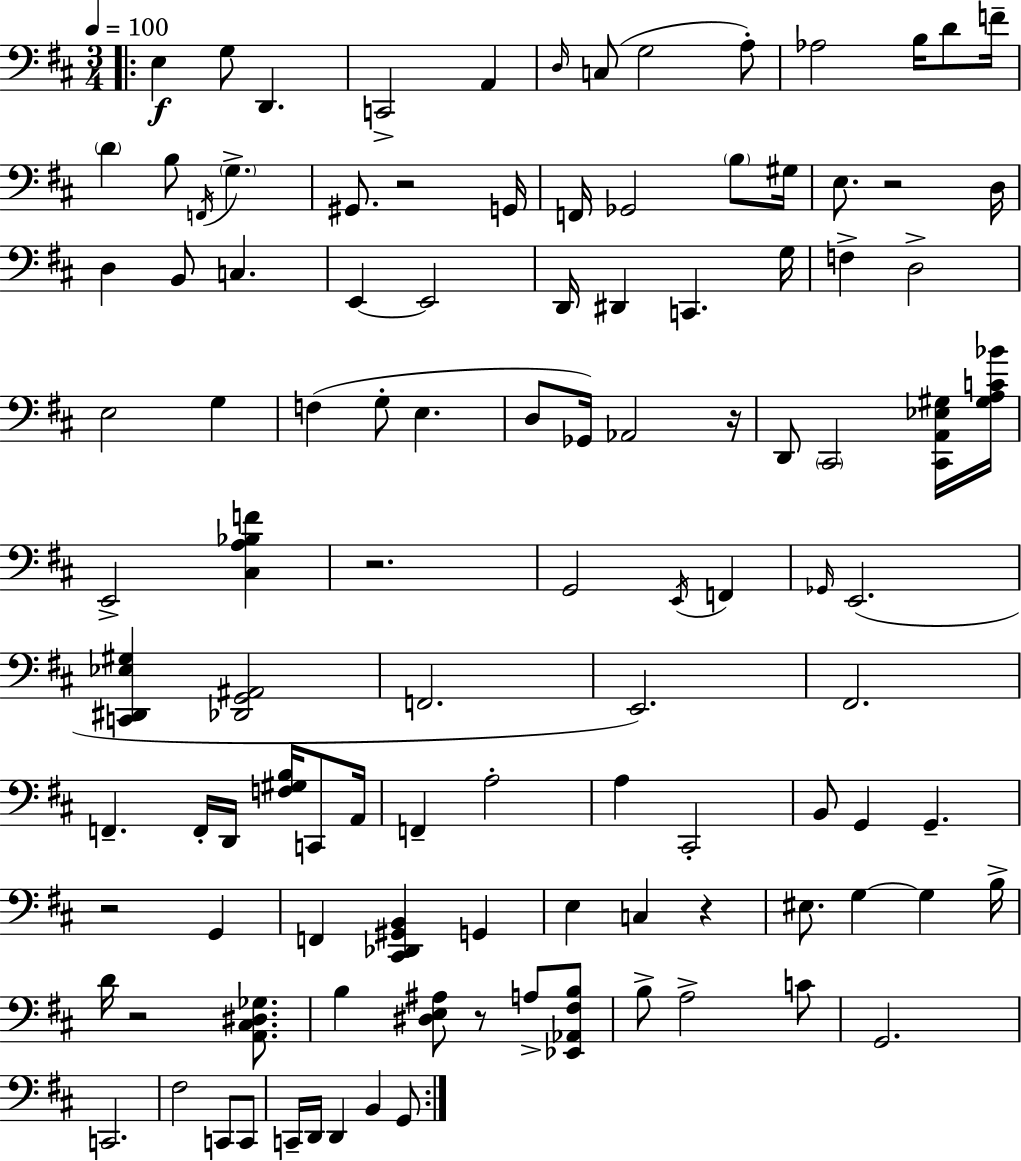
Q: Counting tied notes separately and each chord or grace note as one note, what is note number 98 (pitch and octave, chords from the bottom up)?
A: C2